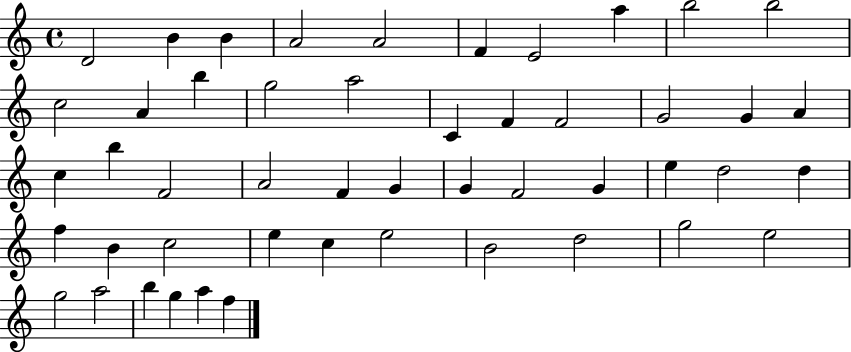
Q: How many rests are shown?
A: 0